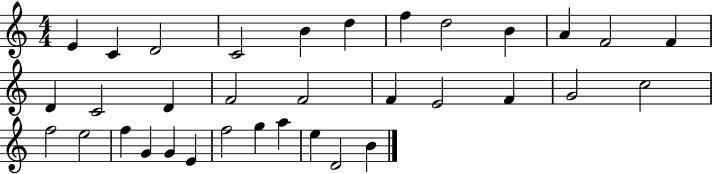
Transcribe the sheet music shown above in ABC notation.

X:1
T:
M:4/4
L:1/8
K:C
E2 C2 D4 | C4 B2 d2 | f2 d4 B2 | A2 F4 F2 |
D2 C4 D2 | F4 F4 | F2 E4 F2 | G4 c4 |
f4 e4 | f2 G2 G2 E2 | f4 g2 a2 | e2 D4 B2 |]